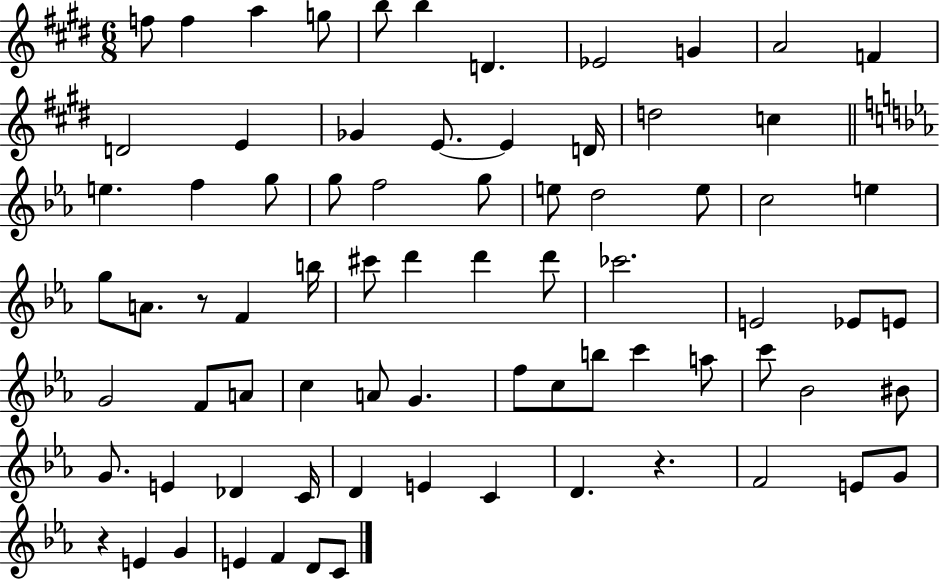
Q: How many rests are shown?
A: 3